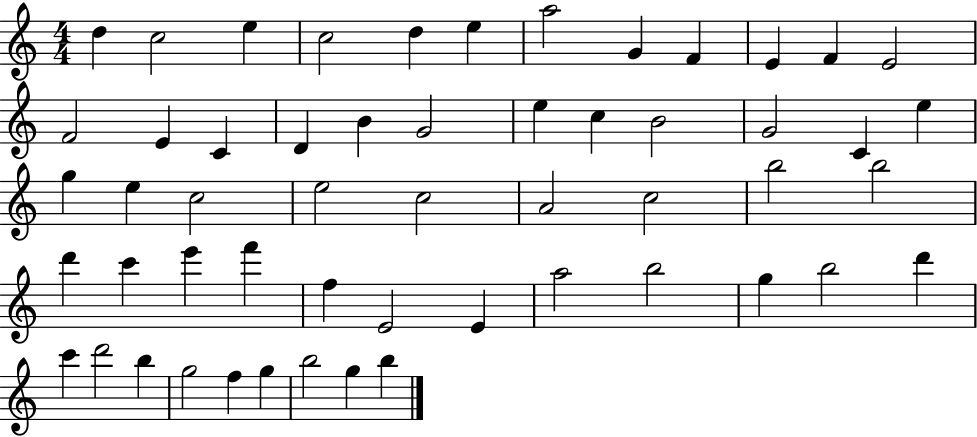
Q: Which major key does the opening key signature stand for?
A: C major